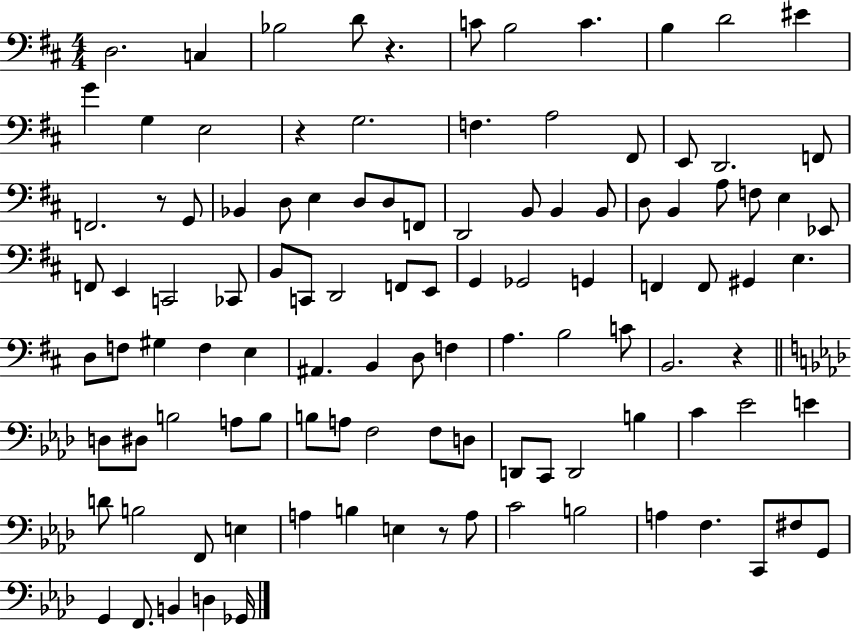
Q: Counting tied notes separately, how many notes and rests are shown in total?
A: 109